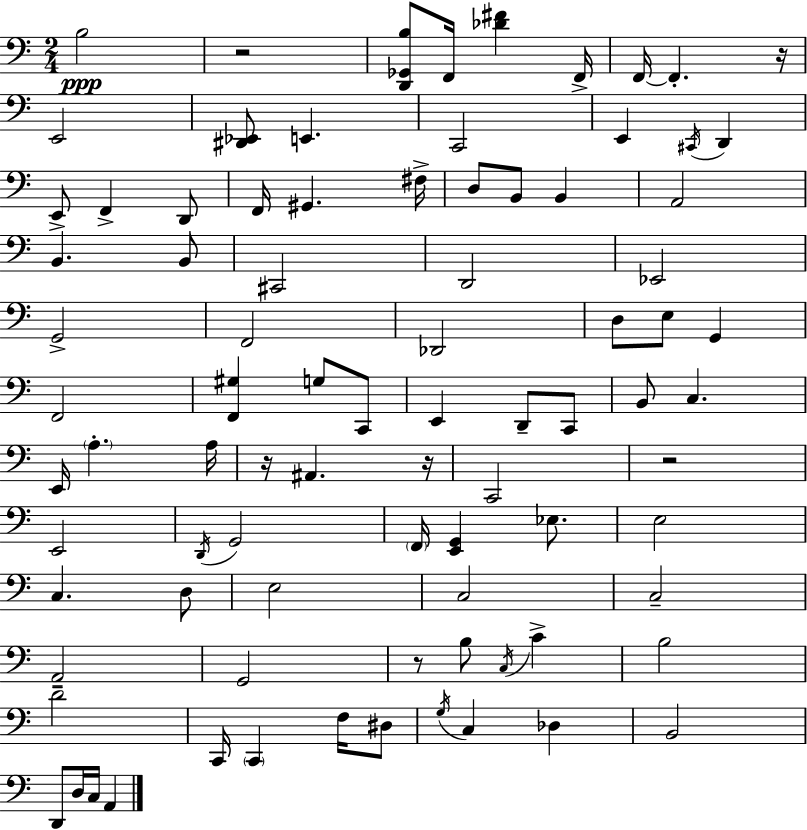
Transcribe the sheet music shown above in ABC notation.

X:1
T:
M:2/4
L:1/8
K:Am clef=bass
!ppp!B,4 | z4 | [D,,_G,,B,] F,,/2 [_D^F]2 !accent!=F,,/2 | F,,/2- .F,,3 z/2 |
E,,4 | [^D,,_E,,] =E,,3 | C,,4 | E,,2 {/^C,,/2} D,,2 |
!accent!E,, !accent!F,,2 D,, | F,,/2 ^G,,3 !accent!^F,/2 | D, B,, B,,2 | A,,4 |
B,,3 B,, | ^C,,4 | D,,4 | _E,,4 |
!accent!G,,4 | F,,4 | _D,,4 | D, E, G,,2 |
F,,4 | [F,,^G,]2 =G, C,, | E,,2 !tenuto!D,, C,, | B,, C,3 |
E,,/2 .A,3 A,/2 | z/2 ^A,,3 z/2 | C,,4 | z4 |
E,,4 | {/D,,/2} G,,4 | F,,/2 [E,,G,,]2 _E,3/2 | E,4 |
C,3 D, | E,4 | C,4 | !tenuto!C,4 |
!tenuto!A,,4 | G,,4 | z B, {/C,/2} !accent!C2 | B,4 |
!tenuto!D4 | C,,/2 C,,2 F,/2 ^D, | {/G,/2} C,2 _D,2 | B,,4 |
D,, D,/2 C,/2 A,,2 |]